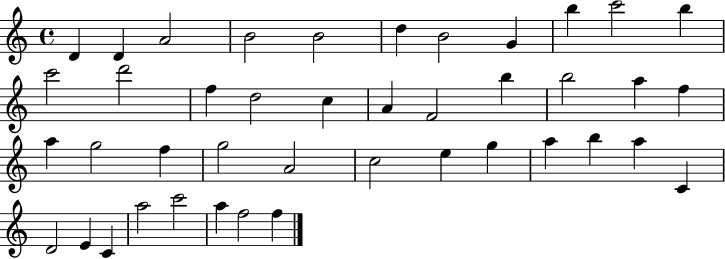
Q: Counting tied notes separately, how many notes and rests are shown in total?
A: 42